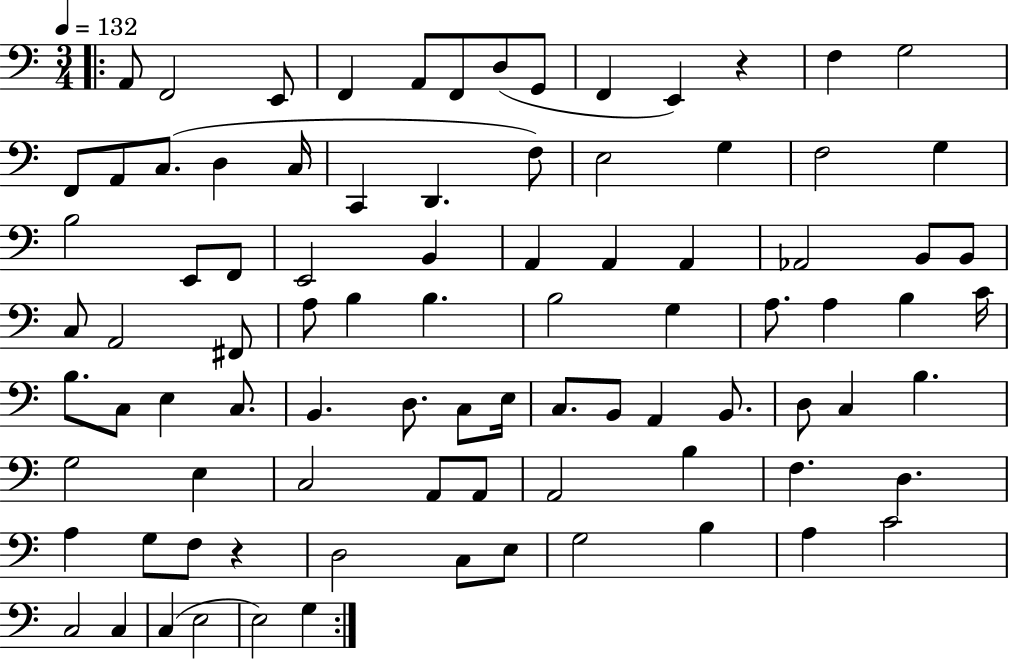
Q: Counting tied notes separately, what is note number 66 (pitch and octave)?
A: A2